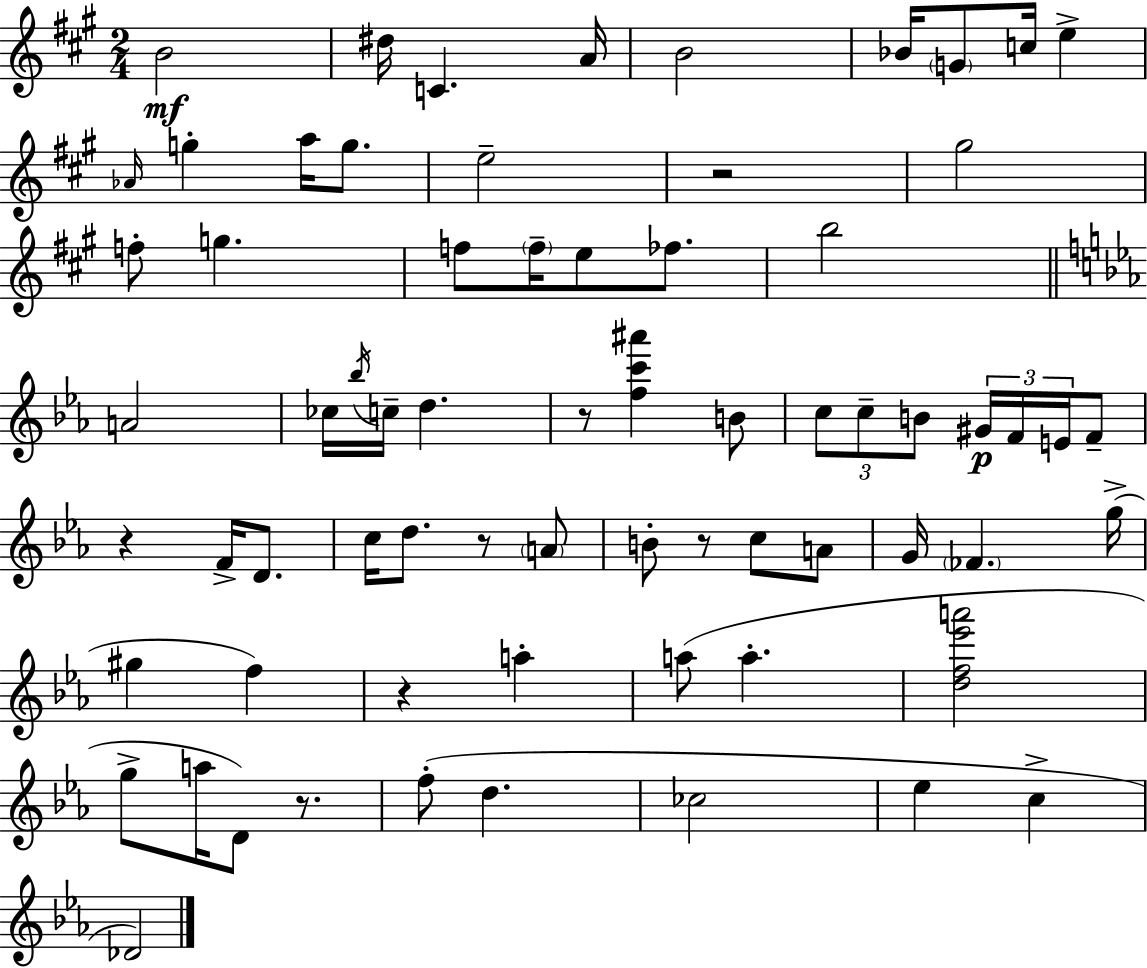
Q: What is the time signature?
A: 2/4